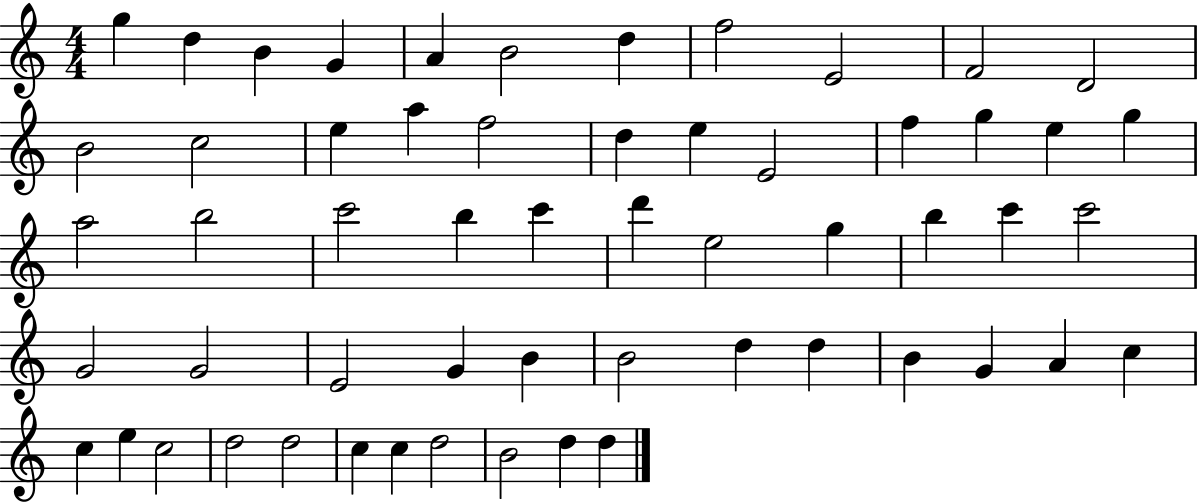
{
  \clef treble
  \numericTimeSignature
  \time 4/4
  \key c \major
  g''4 d''4 b'4 g'4 | a'4 b'2 d''4 | f''2 e'2 | f'2 d'2 | \break b'2 c''2 | e''4 a''4 f''2 | d''4 e''4 e'2 | f''4 g''4 e''4 g''4 | \break a''2 b''2 | c'''2 b''4 c'''4 | d'''4 e''2 g''4 | b''4 c'''4 c'''2 | \break g'2 g'2 | e'2 g'4 b'4 | b'2 d''4 d''4 | b'4 g'4 a'4 c''4 | \break c''4 e''4 c''2 | d''2 d''2 | c''4 c''4 d''2 | b'2 d''4 d''4 | \break \bar "|."
}